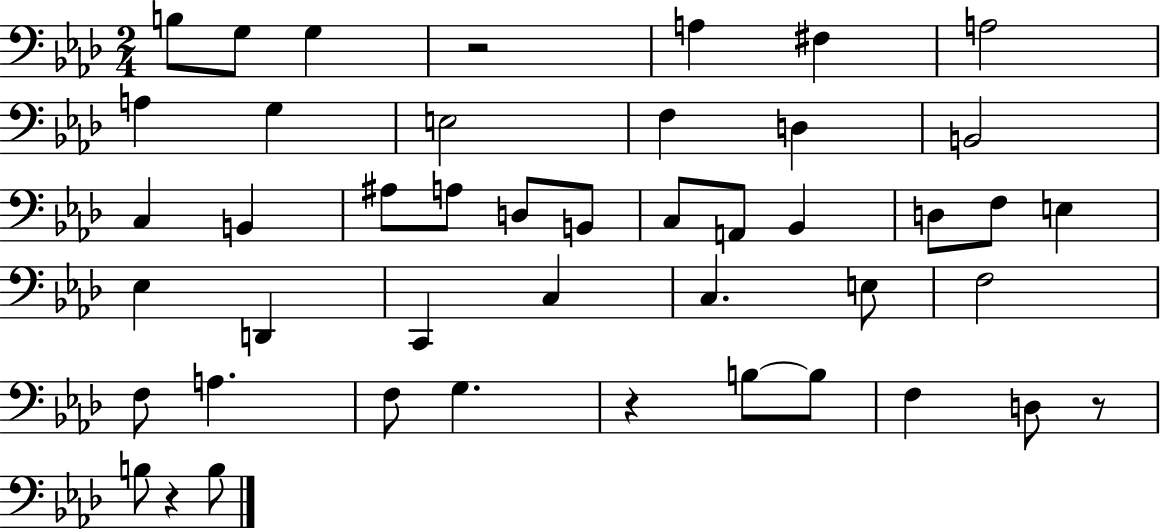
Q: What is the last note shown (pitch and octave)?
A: B3